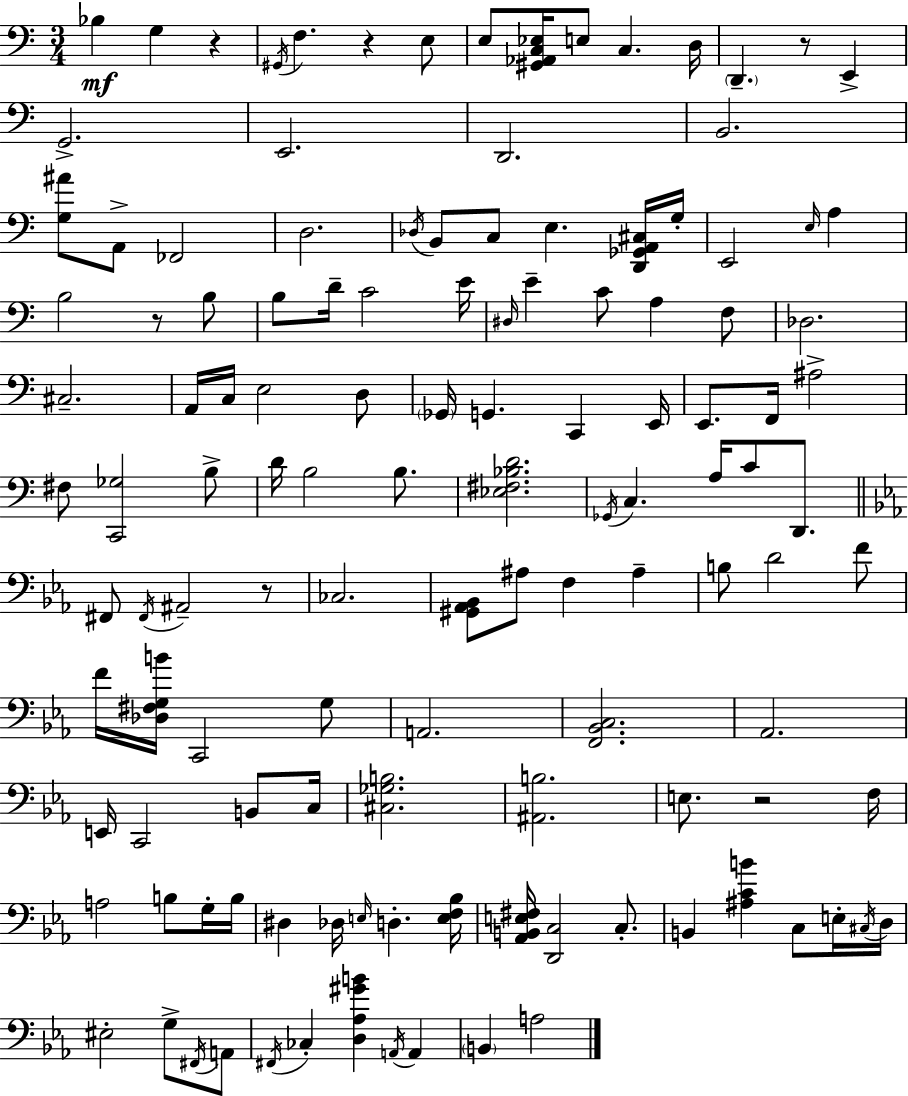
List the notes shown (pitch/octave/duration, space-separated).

Bb3/q G3/q R/q {G#2/s} F3/q. R/q E3/e E3/e [G#2,Ab2,C3,Eb3]/s E3/e C3/q. D3/s D2/q. R/e E2/q G2/h. E2/h. D2/h. B2/h. [G3,A#4]/e A2/e Fb2/h D3/h. {Db3/s} B2/e C3/e E3/q. [D2,Gb2,A2,C#3]/s G3/s E2/h {E3/s} A3/q B3/h R/e B3/e B3/e D4/s C4/h E4/s {D#3/s} E4/q C4/e A3/q F3/e Db3/h. C#3/h. A2/s C3/s E3/h D3/e Gb2/s G2/q. C2/q E2/s E2/e. F2/s A#3/h F#3/e [C2,Gb3]/h B3/e D4/s B3/h B3/e. [Eb3,F#3,Bb3,D4]/h. {Gb2/s} C3/q. A3/s C4/e D2/e. F#2/e {F#2/s} A#2/h R/e Cb3/h. [G#2,Ab2,Bb2]/e A#3/e F3/q A#3/q B3/e D4/h F4/e F4/s [Db3,F#3,G3,B4]/s C2/h G3/e A2/h. [F2,Bb2,C3]/h. Ab2/h. E2/s C2/h B2/e C3/s [C#3,Gb3,B3]/h. [A#2,B3]/h. E3/e. R/h F3/s A3/h B3/e G3/s B3/s D#3/q Db3/s {E3/s} D3/q. [E3,F3,Bb3]/s [Ab2,B2,E3,F#3]/s [D2,C3]/h C3/e. B2/q [A#3,C4,B4]/q C3/e E3/s {C#3/s} D3/s E#3/h G3/e {F#2/s} A2/e {F#2/s} Cb3/q [D3,Ab3,G#4,B4]/q {A2/s} A2/q B2/q A3/h